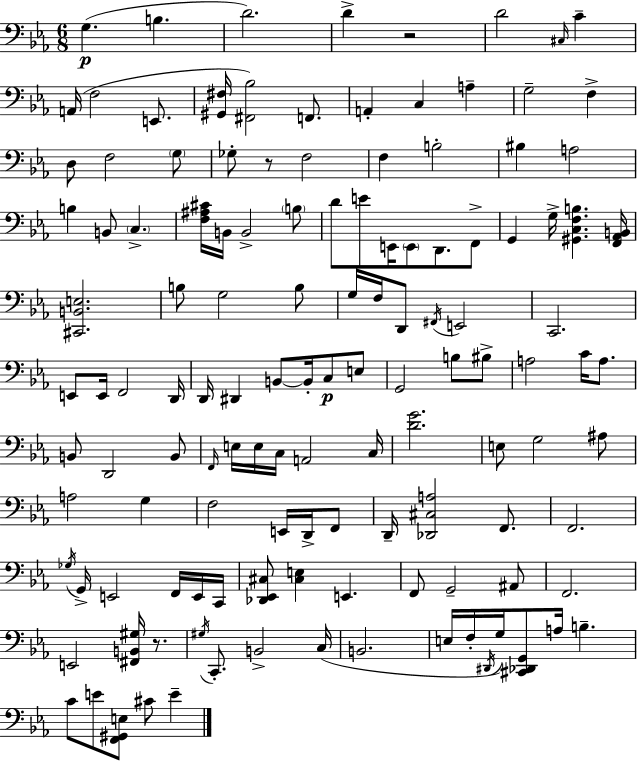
X:1
T:
M:6/8
L:1/8
K:Cm clef=bass
(!p!G,3 =B,3 | D6) | !accent!D2 z4 | D4 {^C,/2} !tenuto!=C2 |
(=A,,/2 F,4 =E,,3/2 | [^G,,^F,]/2 [^F,,B,]4) =F,,3/2 | .=A,,2 C,2 !tenuto!=A,2 | !tenuto!G,4 !accent!F,2 |
D, F,4 G, | ._G, z F,4 | F,2 .=B,4 | ^B,2 =A,4 |
=B,2 =B,, !accent!C,3 | [F,^A,^C]/2 =B,,/2 !accent!=B,,4 =B, | D =E =E,,/2 =E,, D,,3/2 !accent!F,, | G,,2 !accent!G,/2 [^G,,C,F,=B,]3 [F,,A,,=B,,]/2 |
[^C,,=B,,=E,]6 | =B, G,4 =B, | G,/2 F,/2 D,, {/^F,,/2} =E,,4 | C,,6 |
=E,, =E,,/2 F,,4 D,,/2 | D,,/2 ^D,,2 =B,,- .=B,,/2 !p!C, =E, | G,,4 =B, !accent!^B, | =A,4 C/2 =A,3/2 |
=B,, D,,4 =B,, | {F,,/2} =E,/2 =E,/2 C,/2 =A,,4 C,/2 | [DG]6 | =E, G,4 ^A, |
=A,4 G,2 | F,4 =E,,/2 !accent!D,,/2 F,, | !tenuto!D,,/2 [_D,,^C,=A,]4 F,,3/2 | F,,6 |
{/_G,/2} !accent!=G,,/2 =E,,4 F,,/2 =E,,/2 C,,/2 | [_D,,E,,^C,] [^C,=E,]2 =E,,3 | F,, !tenuto!G,,4 ^A,, | F,,6 |
=E,,4 [^F,,=B,,^G,]/2 z3/2 | {/^G,/2} .C,,3/2 !accent!=B,,4 (C,/2 | =B,,6 | =E,/2 .F,/2 {/^D,,/2} G,/2) [^C,,_D,,G,,] =A,/2 !tenuto!=B,3 |
C =E [F,,^G,,=E,] ^C !tenuto!=E2 |]